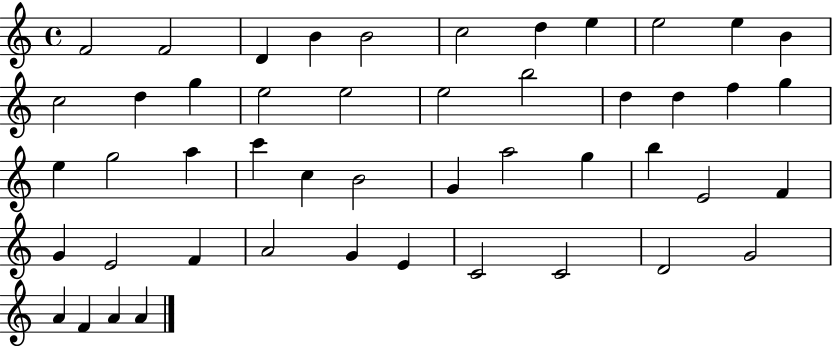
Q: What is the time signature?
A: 4/4